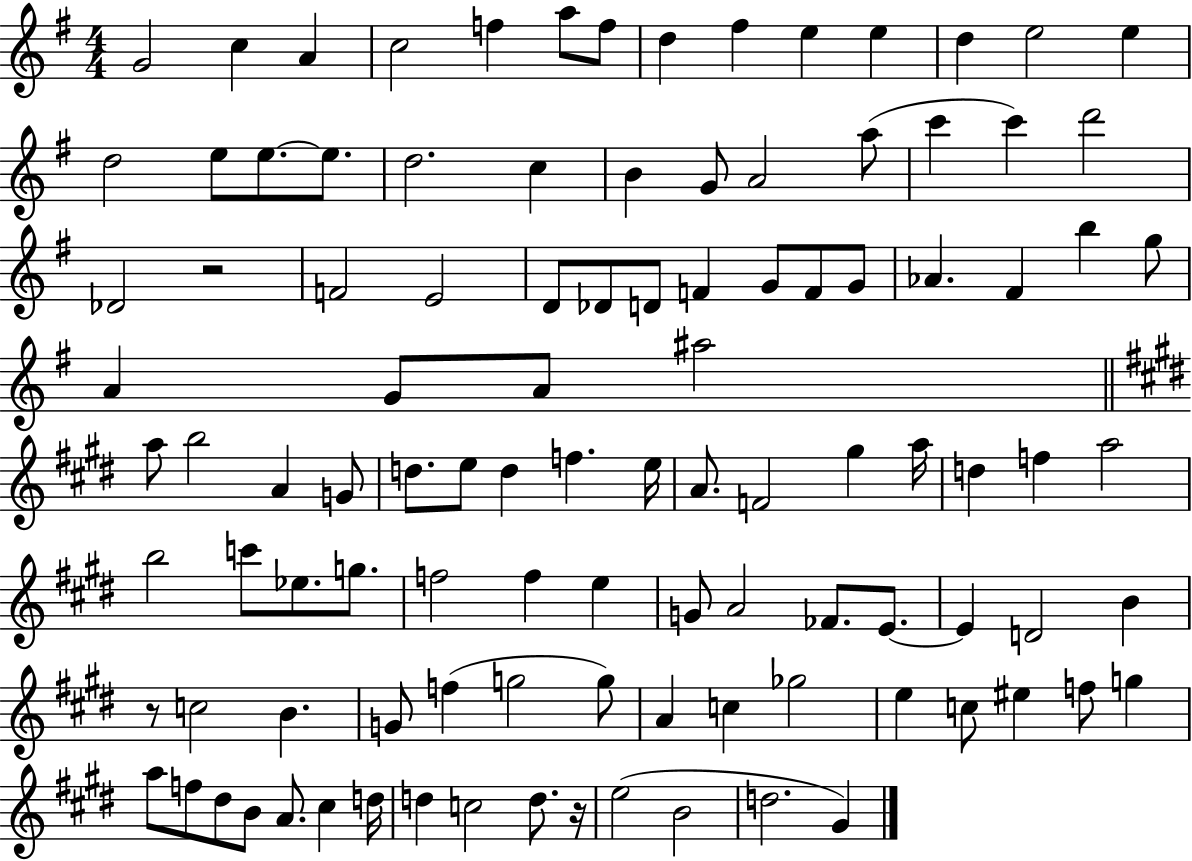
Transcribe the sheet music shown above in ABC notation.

X:1
T:
M:4/4
L:1/8
K:G
G4 c2 A2 | c4 =f2 a =f | d2 f2 e2 e2 | d2 e4 e2 |
d4 e e3/2- e3/2 | d6 c2 | B2 G A4 (a | c'2 c'2) d'4 |
_D4 z4 | =F4 E4 | D _D =D =F2 G =F G | _A3 F2 b2 g |
A2 G A ^a4 ||
K:E
a b4 A2 =G | =d3/2 e =d2 =f3 e/2 | A3/2 =F4 g2 a/2 | =d2 =f2 a4 |
b4 =c' _e3/2 =g3/2 | =f4 =f2 e2 | =G A4 _F3/2 E3/2- | E2 =D4 B2 |
z =c4 B3 | =G (=f2 =g4 =g) | A2 =c2 _g4 | e2 =c ^e2 =f =g2 |
a =f d B A3/2 c2 =d/2 | =d2 =c4 =d3/2 z/2 | (e4 B4 | =d6 G2) |]